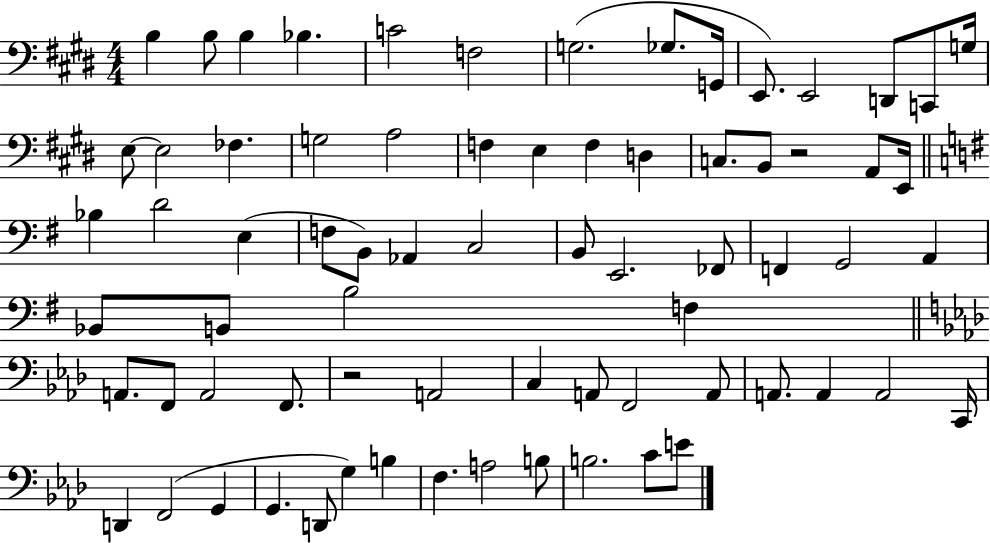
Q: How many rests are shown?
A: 2